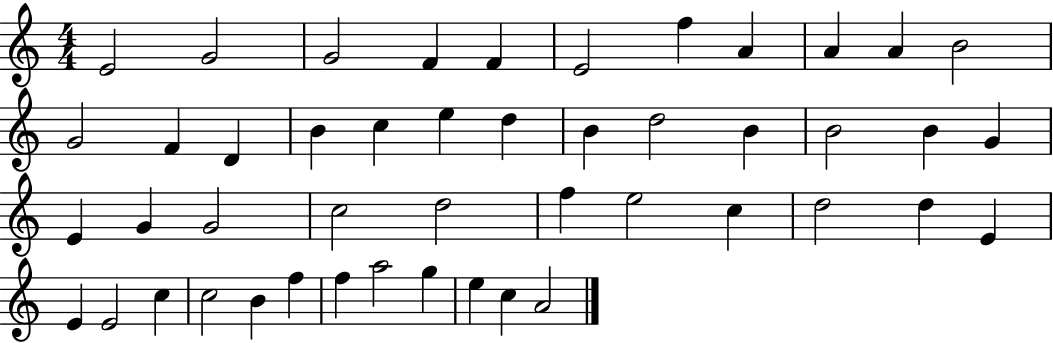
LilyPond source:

{
  \clef treble
  \numericTimeSignature
  \time 4/4
  \key c \major
  e'2 g'2 | g'2 f'4 f'4 | e'2 f''4 a'4 | a'4 a'4 b'2 | \break g'2 f'4 d'4 | b'4 c''4 e''4 d''4 | b'4 d''2 b'4 | b'2 b'4 g'4 | \break e'4 g'4 g'2 | c''2 d''2 | f''4 e''2 c''4 | d''2 d''4 e'4 | \break e'4 e'2 c''4 | c''2 b'4 f''4 | f''4 a''2 g''4 | e''4 c''4 a'2 | \break \bar "|."
}